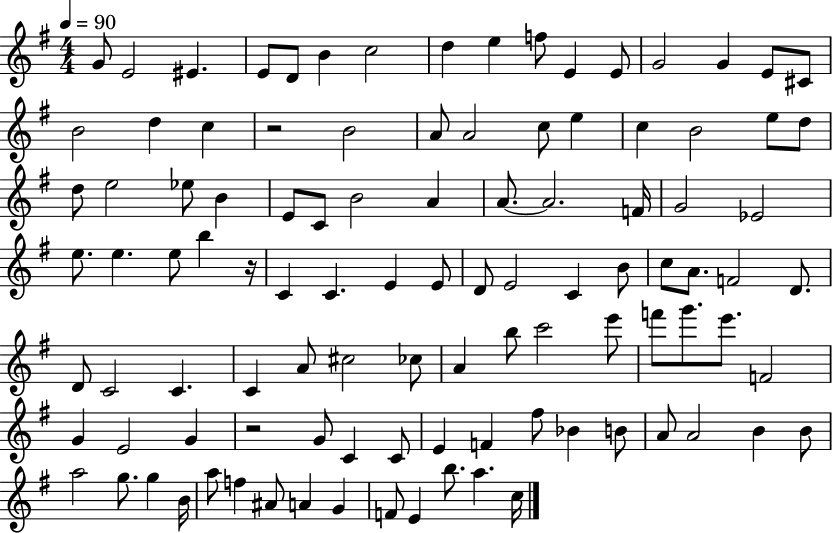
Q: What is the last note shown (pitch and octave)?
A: C5